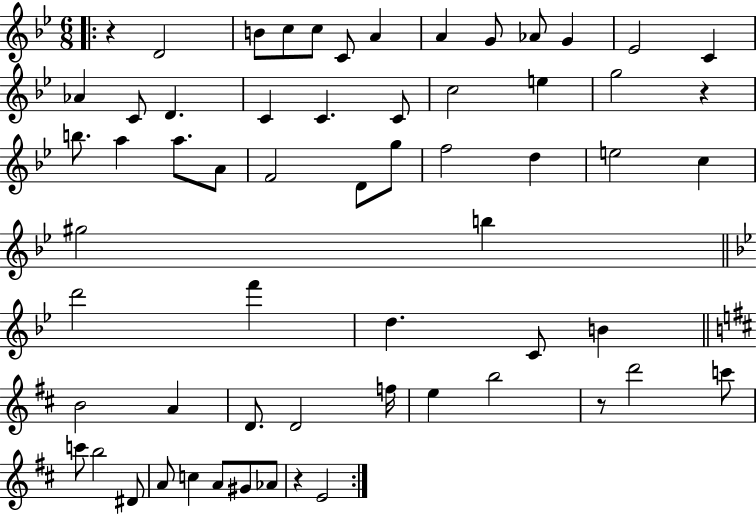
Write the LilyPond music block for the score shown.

{
  \clef treble
  \numericTimeSignature
  \time 6/8
  \key bes \major
  \repeat volta 2 { \bar ".|:" r4 d'2 | b'8 c''8 c''8 c'8 a'4 | a'4 g'8 aes'8 g'4 | ees'2 c'4 | \break aes'4 c'8 d'4. | c'4 c'4. c'8 | c''2 e''4 | g''2 r4 | \break b''8. a''4 a''8. a'8 | f'2 d'8 g''8 | f''2 d''4 | e''2 c''4 | \break gis''2 b''4 | \bar "||" \break \key g \minor d'''2 f'''4 | d''4. c'8 b'4 | \bar "||" \break \key d \major b'2 a'4 | d'8. d'2 f''16 | e''4 b''2 | r8 d'''2 c'''8 | \break c'''8 b''2 dis'8 | a'8 c''4 a'8 gis'8 aes'8 | r4 e'2 | }
}